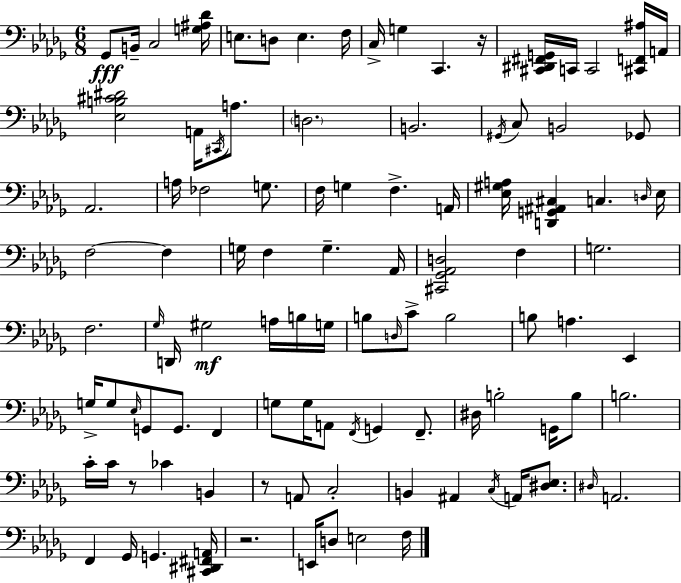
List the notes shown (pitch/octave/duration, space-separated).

Gb2/e B2/s C3/h [G3,A#3,Db4]/s E3/e. D3/e E3/q. F3/s C3/s G3/q C2/q. R/s [C#2,D#2,F#2,G2]/s C2/s C2/h [C#2,F2,A#3]/s A2/s [Eb3,B3,C#4,D#4]/h A2/s {C#2/s} A3/e. D3/h. B2/h. {G#2/s} C3/e B2/h Gb2/e Ab2/h. A3/s Fb3/h G3/e. F3/s G3/q F3/q. A2/s [Eb3,G#3,A3]/s [D2,G2,A#2,C#3]/q C3/q. {D3/s} Eb3/s F3/h F3/q G3/s F3/q G3/q. Ab2/s [C#2,Gb2,Ab2,D3]/h F3/q G3/h. F3/h. {Gb3/s} D2/s G#3/h A3/s B3/s G3/s B3/e {D3/s} C4/e B3/h B3/e A3/q. Eb2/q G3/s G3/e {Eb3/s} G2/e G2/e. F2/q G3/e G3/s A2/e {F2/s} G2/q F2/e. D#3/s B3/h G2/s B3/e B3/h. C4/s C4/s R/e Cb4/q B2/q R/e A2/e C3/h B2/q A#2/q {C3/s} A2/s [D#3,Eb3]/e. {D#3/s} A2/h. F2/q Gb2/s G2/q. [C#2,D#2,F#2,A2]/s R/h. E2/s D3/e E3/h F3/s